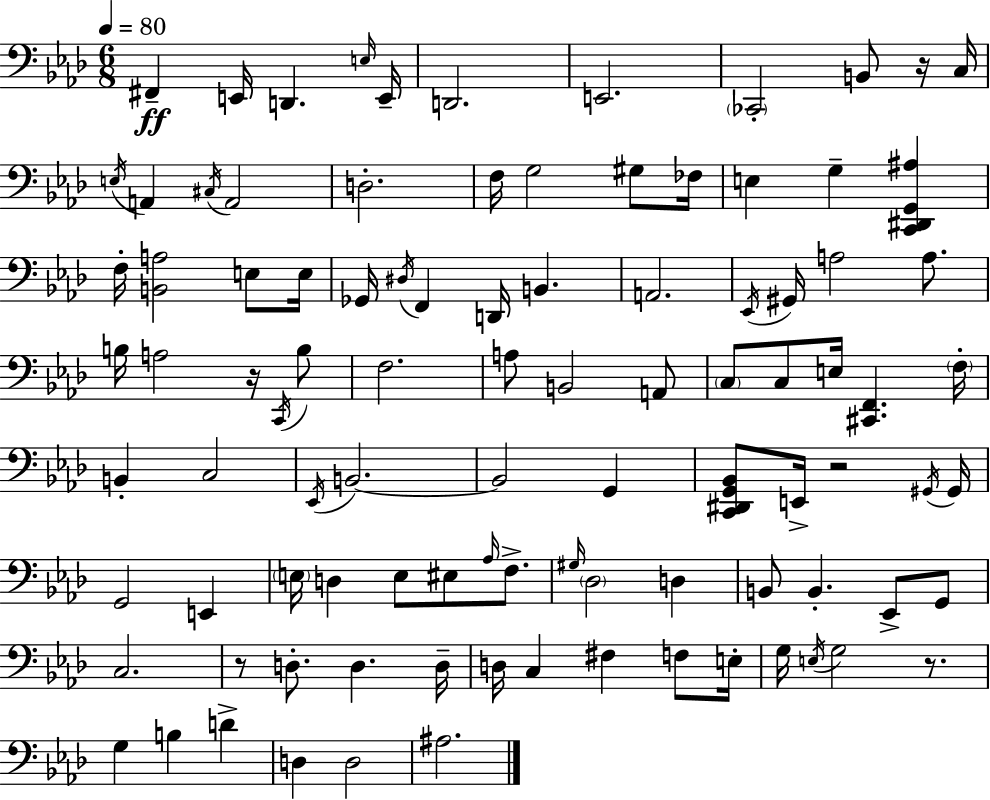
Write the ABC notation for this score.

X:1
T:
M:6/8
L:1/8
Q:1/4=80
K:Fm clef=bass
!ff!!tenuto!^F,,2 =E,,/2 =D,,3 {=E,/2} !tenuto!=E,,/2 | =D,,6 | =E,,6 | ._C,,4 =B,, z/2 =C,/2 |
{/=E,/2} =A,,2 {/^C,/2} =A,,4 | .=D,6 | F,/2 G,4 ^G, _F,/2 | =E,2 !tenuto!G,2 [C,,^D,,G,,^A,]2 |
.F,/2 [=B,,=A,]4 =E, =E,/2 | _G,,/2 {/^D,/2} F,,2 =D,,/2 =B,,3 | =A,,6 | {/E,,/2} ^G,,/2 =A,4 =A,3/2 |
=B,/2 =A,4 z/2 {/C,,/2} =B, | F,6 | =A, =B,,4 =A,, | C, C, =E,/2 [^C,,F,,]3 .F,/2 |
.=B,,2 C,4 | {/E,,/2} =B,,6- | =B,,4 G,,2 | [C,,^D,,G,,B,,] !accent!=E,,/2 z4 {/^G,,/2} ^G,,/2 |
G,,4 =E,,2 | =E,/2 =D,2 =E, ^E, {A,/2} !accent!F,3/2 | {^G,/2} D,4 =D,2 | =B,, .=B,,3 !accent!E,, G,, |
C,6 | z .=D,3/2 =D,3 !tenuto!=D,/2 | =D,/2 C,2 ^F,2 =F, .=E,/2 | G,/2 {/=E,/2} G,4 z3/2 |
G,2 =B,2 !accent!=D2 | =D,2 =D,4 | ^A,6 |]